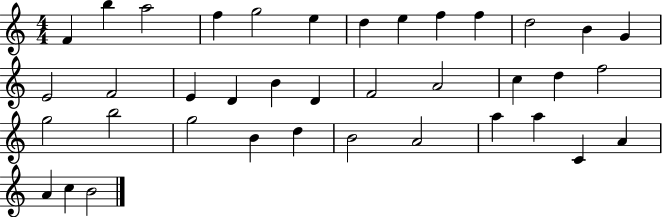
F4/q B5/q A5/h F5/q G5/h E5/q D5/q E5/q F5/q F5/q D5/h B4/q G4/q E4/h F4/h E4/q D4/q B4/q D4/q F4/h A4/h C5/q D5/q F5/h G5/h B5/h G5/h B4/q D5/q B4/h A4/h A5/q A5/q C4/q A4/q A4/q C5/q B4/h